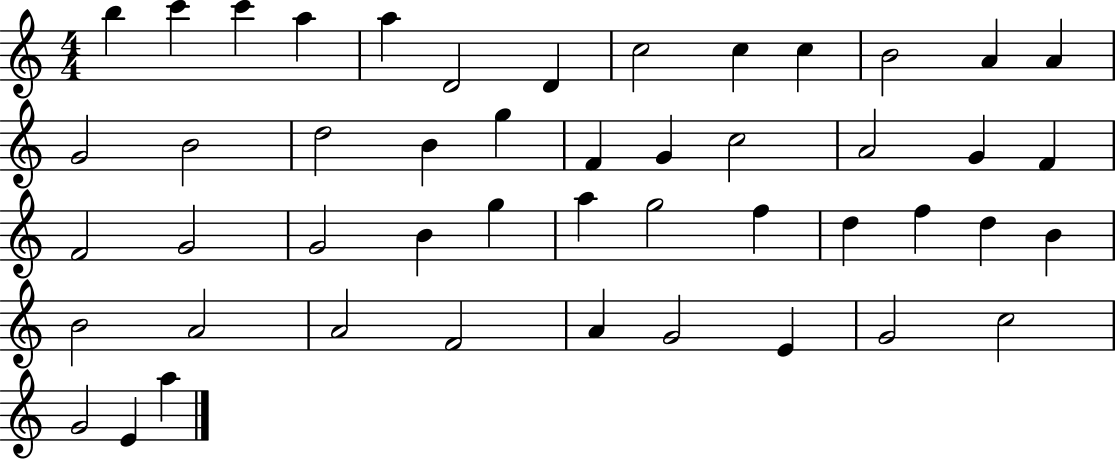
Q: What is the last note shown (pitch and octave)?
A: A5